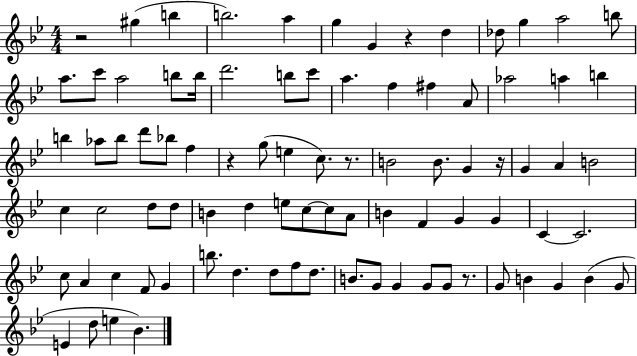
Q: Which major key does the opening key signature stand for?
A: Bb major